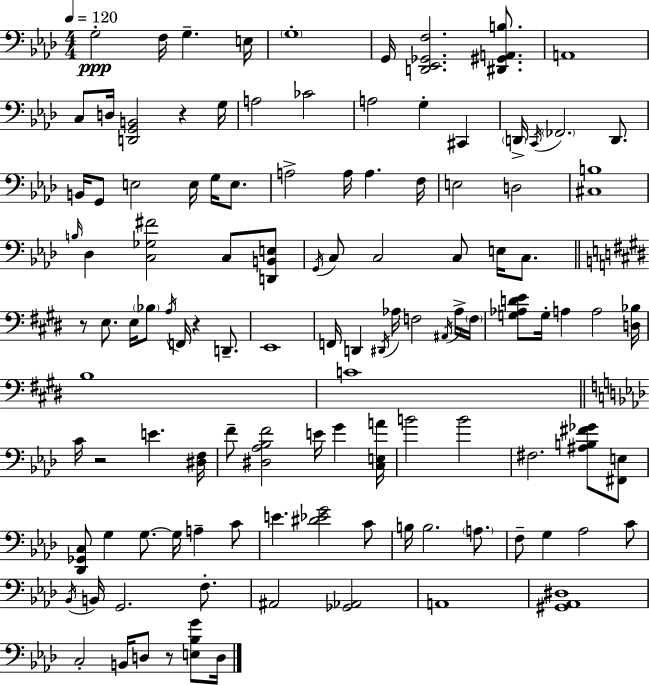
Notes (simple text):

G3/h F3/s G3/q. E3/s G3/w G2/s [D2,Eb2,Gb2,F3]/h. [D#2,G#2,A2,B3]/e. A2/w C3/e D3/s [D2,G2,B2]/h R/q G3/s A3/h Cb4/h A3/h G3/q C#2/q D2/s {C2/s} Fb2/h. D2/e. B2/s G2/e E3/h E3/s G3/s E3/e. A3/h A3/s A3/q. F3/s E3/h D3/h [C#3,B3]/w {B3/s} Db3/q [C3,Gb3,F#4]/h C3/e [D2,B2,E3]/e {G2/s} C3/e C3/h C3/e E3/s C3/e. R/e E3/e. E3/s Bb3/e {A3/s} F2/s R/q D2/e. E2/w F2/s D2/q {D#2/s} Ab3/s F3/h {A#2/s} Ab3/s F3/s [G3,Ab3,D4,E4]/e G3/s A3/q A3/h [D3,Bb3]/s B3/w C4/w C4/s R/h E4/q. [D#3,F3]/s F4/e [D#3,Ab3,Bb3,F4]/h E4/s G4/q [C3,E3,A4]/s B4/h B4/h F#3/h. [A#3,B3,F#4,Gb4]/e [F#2,E3]/e [Db2,Gb2,C3]/e G3/q G3/e. G3/s A3/q C4/e E4/q. [D#4,Eb4,G4]/h C4/e B3/s B3/h. A3/e. F3/e G3/q Ab3/h C4/e {Bb2/s} B2/s G2/h. F3/e. A#2/h [Gb2,Ab2]/h A2/w [G#2,Ab2,D#3]/w C3/h B2/s D3/e R/e [E3,Bb3,G4]/e D3/s